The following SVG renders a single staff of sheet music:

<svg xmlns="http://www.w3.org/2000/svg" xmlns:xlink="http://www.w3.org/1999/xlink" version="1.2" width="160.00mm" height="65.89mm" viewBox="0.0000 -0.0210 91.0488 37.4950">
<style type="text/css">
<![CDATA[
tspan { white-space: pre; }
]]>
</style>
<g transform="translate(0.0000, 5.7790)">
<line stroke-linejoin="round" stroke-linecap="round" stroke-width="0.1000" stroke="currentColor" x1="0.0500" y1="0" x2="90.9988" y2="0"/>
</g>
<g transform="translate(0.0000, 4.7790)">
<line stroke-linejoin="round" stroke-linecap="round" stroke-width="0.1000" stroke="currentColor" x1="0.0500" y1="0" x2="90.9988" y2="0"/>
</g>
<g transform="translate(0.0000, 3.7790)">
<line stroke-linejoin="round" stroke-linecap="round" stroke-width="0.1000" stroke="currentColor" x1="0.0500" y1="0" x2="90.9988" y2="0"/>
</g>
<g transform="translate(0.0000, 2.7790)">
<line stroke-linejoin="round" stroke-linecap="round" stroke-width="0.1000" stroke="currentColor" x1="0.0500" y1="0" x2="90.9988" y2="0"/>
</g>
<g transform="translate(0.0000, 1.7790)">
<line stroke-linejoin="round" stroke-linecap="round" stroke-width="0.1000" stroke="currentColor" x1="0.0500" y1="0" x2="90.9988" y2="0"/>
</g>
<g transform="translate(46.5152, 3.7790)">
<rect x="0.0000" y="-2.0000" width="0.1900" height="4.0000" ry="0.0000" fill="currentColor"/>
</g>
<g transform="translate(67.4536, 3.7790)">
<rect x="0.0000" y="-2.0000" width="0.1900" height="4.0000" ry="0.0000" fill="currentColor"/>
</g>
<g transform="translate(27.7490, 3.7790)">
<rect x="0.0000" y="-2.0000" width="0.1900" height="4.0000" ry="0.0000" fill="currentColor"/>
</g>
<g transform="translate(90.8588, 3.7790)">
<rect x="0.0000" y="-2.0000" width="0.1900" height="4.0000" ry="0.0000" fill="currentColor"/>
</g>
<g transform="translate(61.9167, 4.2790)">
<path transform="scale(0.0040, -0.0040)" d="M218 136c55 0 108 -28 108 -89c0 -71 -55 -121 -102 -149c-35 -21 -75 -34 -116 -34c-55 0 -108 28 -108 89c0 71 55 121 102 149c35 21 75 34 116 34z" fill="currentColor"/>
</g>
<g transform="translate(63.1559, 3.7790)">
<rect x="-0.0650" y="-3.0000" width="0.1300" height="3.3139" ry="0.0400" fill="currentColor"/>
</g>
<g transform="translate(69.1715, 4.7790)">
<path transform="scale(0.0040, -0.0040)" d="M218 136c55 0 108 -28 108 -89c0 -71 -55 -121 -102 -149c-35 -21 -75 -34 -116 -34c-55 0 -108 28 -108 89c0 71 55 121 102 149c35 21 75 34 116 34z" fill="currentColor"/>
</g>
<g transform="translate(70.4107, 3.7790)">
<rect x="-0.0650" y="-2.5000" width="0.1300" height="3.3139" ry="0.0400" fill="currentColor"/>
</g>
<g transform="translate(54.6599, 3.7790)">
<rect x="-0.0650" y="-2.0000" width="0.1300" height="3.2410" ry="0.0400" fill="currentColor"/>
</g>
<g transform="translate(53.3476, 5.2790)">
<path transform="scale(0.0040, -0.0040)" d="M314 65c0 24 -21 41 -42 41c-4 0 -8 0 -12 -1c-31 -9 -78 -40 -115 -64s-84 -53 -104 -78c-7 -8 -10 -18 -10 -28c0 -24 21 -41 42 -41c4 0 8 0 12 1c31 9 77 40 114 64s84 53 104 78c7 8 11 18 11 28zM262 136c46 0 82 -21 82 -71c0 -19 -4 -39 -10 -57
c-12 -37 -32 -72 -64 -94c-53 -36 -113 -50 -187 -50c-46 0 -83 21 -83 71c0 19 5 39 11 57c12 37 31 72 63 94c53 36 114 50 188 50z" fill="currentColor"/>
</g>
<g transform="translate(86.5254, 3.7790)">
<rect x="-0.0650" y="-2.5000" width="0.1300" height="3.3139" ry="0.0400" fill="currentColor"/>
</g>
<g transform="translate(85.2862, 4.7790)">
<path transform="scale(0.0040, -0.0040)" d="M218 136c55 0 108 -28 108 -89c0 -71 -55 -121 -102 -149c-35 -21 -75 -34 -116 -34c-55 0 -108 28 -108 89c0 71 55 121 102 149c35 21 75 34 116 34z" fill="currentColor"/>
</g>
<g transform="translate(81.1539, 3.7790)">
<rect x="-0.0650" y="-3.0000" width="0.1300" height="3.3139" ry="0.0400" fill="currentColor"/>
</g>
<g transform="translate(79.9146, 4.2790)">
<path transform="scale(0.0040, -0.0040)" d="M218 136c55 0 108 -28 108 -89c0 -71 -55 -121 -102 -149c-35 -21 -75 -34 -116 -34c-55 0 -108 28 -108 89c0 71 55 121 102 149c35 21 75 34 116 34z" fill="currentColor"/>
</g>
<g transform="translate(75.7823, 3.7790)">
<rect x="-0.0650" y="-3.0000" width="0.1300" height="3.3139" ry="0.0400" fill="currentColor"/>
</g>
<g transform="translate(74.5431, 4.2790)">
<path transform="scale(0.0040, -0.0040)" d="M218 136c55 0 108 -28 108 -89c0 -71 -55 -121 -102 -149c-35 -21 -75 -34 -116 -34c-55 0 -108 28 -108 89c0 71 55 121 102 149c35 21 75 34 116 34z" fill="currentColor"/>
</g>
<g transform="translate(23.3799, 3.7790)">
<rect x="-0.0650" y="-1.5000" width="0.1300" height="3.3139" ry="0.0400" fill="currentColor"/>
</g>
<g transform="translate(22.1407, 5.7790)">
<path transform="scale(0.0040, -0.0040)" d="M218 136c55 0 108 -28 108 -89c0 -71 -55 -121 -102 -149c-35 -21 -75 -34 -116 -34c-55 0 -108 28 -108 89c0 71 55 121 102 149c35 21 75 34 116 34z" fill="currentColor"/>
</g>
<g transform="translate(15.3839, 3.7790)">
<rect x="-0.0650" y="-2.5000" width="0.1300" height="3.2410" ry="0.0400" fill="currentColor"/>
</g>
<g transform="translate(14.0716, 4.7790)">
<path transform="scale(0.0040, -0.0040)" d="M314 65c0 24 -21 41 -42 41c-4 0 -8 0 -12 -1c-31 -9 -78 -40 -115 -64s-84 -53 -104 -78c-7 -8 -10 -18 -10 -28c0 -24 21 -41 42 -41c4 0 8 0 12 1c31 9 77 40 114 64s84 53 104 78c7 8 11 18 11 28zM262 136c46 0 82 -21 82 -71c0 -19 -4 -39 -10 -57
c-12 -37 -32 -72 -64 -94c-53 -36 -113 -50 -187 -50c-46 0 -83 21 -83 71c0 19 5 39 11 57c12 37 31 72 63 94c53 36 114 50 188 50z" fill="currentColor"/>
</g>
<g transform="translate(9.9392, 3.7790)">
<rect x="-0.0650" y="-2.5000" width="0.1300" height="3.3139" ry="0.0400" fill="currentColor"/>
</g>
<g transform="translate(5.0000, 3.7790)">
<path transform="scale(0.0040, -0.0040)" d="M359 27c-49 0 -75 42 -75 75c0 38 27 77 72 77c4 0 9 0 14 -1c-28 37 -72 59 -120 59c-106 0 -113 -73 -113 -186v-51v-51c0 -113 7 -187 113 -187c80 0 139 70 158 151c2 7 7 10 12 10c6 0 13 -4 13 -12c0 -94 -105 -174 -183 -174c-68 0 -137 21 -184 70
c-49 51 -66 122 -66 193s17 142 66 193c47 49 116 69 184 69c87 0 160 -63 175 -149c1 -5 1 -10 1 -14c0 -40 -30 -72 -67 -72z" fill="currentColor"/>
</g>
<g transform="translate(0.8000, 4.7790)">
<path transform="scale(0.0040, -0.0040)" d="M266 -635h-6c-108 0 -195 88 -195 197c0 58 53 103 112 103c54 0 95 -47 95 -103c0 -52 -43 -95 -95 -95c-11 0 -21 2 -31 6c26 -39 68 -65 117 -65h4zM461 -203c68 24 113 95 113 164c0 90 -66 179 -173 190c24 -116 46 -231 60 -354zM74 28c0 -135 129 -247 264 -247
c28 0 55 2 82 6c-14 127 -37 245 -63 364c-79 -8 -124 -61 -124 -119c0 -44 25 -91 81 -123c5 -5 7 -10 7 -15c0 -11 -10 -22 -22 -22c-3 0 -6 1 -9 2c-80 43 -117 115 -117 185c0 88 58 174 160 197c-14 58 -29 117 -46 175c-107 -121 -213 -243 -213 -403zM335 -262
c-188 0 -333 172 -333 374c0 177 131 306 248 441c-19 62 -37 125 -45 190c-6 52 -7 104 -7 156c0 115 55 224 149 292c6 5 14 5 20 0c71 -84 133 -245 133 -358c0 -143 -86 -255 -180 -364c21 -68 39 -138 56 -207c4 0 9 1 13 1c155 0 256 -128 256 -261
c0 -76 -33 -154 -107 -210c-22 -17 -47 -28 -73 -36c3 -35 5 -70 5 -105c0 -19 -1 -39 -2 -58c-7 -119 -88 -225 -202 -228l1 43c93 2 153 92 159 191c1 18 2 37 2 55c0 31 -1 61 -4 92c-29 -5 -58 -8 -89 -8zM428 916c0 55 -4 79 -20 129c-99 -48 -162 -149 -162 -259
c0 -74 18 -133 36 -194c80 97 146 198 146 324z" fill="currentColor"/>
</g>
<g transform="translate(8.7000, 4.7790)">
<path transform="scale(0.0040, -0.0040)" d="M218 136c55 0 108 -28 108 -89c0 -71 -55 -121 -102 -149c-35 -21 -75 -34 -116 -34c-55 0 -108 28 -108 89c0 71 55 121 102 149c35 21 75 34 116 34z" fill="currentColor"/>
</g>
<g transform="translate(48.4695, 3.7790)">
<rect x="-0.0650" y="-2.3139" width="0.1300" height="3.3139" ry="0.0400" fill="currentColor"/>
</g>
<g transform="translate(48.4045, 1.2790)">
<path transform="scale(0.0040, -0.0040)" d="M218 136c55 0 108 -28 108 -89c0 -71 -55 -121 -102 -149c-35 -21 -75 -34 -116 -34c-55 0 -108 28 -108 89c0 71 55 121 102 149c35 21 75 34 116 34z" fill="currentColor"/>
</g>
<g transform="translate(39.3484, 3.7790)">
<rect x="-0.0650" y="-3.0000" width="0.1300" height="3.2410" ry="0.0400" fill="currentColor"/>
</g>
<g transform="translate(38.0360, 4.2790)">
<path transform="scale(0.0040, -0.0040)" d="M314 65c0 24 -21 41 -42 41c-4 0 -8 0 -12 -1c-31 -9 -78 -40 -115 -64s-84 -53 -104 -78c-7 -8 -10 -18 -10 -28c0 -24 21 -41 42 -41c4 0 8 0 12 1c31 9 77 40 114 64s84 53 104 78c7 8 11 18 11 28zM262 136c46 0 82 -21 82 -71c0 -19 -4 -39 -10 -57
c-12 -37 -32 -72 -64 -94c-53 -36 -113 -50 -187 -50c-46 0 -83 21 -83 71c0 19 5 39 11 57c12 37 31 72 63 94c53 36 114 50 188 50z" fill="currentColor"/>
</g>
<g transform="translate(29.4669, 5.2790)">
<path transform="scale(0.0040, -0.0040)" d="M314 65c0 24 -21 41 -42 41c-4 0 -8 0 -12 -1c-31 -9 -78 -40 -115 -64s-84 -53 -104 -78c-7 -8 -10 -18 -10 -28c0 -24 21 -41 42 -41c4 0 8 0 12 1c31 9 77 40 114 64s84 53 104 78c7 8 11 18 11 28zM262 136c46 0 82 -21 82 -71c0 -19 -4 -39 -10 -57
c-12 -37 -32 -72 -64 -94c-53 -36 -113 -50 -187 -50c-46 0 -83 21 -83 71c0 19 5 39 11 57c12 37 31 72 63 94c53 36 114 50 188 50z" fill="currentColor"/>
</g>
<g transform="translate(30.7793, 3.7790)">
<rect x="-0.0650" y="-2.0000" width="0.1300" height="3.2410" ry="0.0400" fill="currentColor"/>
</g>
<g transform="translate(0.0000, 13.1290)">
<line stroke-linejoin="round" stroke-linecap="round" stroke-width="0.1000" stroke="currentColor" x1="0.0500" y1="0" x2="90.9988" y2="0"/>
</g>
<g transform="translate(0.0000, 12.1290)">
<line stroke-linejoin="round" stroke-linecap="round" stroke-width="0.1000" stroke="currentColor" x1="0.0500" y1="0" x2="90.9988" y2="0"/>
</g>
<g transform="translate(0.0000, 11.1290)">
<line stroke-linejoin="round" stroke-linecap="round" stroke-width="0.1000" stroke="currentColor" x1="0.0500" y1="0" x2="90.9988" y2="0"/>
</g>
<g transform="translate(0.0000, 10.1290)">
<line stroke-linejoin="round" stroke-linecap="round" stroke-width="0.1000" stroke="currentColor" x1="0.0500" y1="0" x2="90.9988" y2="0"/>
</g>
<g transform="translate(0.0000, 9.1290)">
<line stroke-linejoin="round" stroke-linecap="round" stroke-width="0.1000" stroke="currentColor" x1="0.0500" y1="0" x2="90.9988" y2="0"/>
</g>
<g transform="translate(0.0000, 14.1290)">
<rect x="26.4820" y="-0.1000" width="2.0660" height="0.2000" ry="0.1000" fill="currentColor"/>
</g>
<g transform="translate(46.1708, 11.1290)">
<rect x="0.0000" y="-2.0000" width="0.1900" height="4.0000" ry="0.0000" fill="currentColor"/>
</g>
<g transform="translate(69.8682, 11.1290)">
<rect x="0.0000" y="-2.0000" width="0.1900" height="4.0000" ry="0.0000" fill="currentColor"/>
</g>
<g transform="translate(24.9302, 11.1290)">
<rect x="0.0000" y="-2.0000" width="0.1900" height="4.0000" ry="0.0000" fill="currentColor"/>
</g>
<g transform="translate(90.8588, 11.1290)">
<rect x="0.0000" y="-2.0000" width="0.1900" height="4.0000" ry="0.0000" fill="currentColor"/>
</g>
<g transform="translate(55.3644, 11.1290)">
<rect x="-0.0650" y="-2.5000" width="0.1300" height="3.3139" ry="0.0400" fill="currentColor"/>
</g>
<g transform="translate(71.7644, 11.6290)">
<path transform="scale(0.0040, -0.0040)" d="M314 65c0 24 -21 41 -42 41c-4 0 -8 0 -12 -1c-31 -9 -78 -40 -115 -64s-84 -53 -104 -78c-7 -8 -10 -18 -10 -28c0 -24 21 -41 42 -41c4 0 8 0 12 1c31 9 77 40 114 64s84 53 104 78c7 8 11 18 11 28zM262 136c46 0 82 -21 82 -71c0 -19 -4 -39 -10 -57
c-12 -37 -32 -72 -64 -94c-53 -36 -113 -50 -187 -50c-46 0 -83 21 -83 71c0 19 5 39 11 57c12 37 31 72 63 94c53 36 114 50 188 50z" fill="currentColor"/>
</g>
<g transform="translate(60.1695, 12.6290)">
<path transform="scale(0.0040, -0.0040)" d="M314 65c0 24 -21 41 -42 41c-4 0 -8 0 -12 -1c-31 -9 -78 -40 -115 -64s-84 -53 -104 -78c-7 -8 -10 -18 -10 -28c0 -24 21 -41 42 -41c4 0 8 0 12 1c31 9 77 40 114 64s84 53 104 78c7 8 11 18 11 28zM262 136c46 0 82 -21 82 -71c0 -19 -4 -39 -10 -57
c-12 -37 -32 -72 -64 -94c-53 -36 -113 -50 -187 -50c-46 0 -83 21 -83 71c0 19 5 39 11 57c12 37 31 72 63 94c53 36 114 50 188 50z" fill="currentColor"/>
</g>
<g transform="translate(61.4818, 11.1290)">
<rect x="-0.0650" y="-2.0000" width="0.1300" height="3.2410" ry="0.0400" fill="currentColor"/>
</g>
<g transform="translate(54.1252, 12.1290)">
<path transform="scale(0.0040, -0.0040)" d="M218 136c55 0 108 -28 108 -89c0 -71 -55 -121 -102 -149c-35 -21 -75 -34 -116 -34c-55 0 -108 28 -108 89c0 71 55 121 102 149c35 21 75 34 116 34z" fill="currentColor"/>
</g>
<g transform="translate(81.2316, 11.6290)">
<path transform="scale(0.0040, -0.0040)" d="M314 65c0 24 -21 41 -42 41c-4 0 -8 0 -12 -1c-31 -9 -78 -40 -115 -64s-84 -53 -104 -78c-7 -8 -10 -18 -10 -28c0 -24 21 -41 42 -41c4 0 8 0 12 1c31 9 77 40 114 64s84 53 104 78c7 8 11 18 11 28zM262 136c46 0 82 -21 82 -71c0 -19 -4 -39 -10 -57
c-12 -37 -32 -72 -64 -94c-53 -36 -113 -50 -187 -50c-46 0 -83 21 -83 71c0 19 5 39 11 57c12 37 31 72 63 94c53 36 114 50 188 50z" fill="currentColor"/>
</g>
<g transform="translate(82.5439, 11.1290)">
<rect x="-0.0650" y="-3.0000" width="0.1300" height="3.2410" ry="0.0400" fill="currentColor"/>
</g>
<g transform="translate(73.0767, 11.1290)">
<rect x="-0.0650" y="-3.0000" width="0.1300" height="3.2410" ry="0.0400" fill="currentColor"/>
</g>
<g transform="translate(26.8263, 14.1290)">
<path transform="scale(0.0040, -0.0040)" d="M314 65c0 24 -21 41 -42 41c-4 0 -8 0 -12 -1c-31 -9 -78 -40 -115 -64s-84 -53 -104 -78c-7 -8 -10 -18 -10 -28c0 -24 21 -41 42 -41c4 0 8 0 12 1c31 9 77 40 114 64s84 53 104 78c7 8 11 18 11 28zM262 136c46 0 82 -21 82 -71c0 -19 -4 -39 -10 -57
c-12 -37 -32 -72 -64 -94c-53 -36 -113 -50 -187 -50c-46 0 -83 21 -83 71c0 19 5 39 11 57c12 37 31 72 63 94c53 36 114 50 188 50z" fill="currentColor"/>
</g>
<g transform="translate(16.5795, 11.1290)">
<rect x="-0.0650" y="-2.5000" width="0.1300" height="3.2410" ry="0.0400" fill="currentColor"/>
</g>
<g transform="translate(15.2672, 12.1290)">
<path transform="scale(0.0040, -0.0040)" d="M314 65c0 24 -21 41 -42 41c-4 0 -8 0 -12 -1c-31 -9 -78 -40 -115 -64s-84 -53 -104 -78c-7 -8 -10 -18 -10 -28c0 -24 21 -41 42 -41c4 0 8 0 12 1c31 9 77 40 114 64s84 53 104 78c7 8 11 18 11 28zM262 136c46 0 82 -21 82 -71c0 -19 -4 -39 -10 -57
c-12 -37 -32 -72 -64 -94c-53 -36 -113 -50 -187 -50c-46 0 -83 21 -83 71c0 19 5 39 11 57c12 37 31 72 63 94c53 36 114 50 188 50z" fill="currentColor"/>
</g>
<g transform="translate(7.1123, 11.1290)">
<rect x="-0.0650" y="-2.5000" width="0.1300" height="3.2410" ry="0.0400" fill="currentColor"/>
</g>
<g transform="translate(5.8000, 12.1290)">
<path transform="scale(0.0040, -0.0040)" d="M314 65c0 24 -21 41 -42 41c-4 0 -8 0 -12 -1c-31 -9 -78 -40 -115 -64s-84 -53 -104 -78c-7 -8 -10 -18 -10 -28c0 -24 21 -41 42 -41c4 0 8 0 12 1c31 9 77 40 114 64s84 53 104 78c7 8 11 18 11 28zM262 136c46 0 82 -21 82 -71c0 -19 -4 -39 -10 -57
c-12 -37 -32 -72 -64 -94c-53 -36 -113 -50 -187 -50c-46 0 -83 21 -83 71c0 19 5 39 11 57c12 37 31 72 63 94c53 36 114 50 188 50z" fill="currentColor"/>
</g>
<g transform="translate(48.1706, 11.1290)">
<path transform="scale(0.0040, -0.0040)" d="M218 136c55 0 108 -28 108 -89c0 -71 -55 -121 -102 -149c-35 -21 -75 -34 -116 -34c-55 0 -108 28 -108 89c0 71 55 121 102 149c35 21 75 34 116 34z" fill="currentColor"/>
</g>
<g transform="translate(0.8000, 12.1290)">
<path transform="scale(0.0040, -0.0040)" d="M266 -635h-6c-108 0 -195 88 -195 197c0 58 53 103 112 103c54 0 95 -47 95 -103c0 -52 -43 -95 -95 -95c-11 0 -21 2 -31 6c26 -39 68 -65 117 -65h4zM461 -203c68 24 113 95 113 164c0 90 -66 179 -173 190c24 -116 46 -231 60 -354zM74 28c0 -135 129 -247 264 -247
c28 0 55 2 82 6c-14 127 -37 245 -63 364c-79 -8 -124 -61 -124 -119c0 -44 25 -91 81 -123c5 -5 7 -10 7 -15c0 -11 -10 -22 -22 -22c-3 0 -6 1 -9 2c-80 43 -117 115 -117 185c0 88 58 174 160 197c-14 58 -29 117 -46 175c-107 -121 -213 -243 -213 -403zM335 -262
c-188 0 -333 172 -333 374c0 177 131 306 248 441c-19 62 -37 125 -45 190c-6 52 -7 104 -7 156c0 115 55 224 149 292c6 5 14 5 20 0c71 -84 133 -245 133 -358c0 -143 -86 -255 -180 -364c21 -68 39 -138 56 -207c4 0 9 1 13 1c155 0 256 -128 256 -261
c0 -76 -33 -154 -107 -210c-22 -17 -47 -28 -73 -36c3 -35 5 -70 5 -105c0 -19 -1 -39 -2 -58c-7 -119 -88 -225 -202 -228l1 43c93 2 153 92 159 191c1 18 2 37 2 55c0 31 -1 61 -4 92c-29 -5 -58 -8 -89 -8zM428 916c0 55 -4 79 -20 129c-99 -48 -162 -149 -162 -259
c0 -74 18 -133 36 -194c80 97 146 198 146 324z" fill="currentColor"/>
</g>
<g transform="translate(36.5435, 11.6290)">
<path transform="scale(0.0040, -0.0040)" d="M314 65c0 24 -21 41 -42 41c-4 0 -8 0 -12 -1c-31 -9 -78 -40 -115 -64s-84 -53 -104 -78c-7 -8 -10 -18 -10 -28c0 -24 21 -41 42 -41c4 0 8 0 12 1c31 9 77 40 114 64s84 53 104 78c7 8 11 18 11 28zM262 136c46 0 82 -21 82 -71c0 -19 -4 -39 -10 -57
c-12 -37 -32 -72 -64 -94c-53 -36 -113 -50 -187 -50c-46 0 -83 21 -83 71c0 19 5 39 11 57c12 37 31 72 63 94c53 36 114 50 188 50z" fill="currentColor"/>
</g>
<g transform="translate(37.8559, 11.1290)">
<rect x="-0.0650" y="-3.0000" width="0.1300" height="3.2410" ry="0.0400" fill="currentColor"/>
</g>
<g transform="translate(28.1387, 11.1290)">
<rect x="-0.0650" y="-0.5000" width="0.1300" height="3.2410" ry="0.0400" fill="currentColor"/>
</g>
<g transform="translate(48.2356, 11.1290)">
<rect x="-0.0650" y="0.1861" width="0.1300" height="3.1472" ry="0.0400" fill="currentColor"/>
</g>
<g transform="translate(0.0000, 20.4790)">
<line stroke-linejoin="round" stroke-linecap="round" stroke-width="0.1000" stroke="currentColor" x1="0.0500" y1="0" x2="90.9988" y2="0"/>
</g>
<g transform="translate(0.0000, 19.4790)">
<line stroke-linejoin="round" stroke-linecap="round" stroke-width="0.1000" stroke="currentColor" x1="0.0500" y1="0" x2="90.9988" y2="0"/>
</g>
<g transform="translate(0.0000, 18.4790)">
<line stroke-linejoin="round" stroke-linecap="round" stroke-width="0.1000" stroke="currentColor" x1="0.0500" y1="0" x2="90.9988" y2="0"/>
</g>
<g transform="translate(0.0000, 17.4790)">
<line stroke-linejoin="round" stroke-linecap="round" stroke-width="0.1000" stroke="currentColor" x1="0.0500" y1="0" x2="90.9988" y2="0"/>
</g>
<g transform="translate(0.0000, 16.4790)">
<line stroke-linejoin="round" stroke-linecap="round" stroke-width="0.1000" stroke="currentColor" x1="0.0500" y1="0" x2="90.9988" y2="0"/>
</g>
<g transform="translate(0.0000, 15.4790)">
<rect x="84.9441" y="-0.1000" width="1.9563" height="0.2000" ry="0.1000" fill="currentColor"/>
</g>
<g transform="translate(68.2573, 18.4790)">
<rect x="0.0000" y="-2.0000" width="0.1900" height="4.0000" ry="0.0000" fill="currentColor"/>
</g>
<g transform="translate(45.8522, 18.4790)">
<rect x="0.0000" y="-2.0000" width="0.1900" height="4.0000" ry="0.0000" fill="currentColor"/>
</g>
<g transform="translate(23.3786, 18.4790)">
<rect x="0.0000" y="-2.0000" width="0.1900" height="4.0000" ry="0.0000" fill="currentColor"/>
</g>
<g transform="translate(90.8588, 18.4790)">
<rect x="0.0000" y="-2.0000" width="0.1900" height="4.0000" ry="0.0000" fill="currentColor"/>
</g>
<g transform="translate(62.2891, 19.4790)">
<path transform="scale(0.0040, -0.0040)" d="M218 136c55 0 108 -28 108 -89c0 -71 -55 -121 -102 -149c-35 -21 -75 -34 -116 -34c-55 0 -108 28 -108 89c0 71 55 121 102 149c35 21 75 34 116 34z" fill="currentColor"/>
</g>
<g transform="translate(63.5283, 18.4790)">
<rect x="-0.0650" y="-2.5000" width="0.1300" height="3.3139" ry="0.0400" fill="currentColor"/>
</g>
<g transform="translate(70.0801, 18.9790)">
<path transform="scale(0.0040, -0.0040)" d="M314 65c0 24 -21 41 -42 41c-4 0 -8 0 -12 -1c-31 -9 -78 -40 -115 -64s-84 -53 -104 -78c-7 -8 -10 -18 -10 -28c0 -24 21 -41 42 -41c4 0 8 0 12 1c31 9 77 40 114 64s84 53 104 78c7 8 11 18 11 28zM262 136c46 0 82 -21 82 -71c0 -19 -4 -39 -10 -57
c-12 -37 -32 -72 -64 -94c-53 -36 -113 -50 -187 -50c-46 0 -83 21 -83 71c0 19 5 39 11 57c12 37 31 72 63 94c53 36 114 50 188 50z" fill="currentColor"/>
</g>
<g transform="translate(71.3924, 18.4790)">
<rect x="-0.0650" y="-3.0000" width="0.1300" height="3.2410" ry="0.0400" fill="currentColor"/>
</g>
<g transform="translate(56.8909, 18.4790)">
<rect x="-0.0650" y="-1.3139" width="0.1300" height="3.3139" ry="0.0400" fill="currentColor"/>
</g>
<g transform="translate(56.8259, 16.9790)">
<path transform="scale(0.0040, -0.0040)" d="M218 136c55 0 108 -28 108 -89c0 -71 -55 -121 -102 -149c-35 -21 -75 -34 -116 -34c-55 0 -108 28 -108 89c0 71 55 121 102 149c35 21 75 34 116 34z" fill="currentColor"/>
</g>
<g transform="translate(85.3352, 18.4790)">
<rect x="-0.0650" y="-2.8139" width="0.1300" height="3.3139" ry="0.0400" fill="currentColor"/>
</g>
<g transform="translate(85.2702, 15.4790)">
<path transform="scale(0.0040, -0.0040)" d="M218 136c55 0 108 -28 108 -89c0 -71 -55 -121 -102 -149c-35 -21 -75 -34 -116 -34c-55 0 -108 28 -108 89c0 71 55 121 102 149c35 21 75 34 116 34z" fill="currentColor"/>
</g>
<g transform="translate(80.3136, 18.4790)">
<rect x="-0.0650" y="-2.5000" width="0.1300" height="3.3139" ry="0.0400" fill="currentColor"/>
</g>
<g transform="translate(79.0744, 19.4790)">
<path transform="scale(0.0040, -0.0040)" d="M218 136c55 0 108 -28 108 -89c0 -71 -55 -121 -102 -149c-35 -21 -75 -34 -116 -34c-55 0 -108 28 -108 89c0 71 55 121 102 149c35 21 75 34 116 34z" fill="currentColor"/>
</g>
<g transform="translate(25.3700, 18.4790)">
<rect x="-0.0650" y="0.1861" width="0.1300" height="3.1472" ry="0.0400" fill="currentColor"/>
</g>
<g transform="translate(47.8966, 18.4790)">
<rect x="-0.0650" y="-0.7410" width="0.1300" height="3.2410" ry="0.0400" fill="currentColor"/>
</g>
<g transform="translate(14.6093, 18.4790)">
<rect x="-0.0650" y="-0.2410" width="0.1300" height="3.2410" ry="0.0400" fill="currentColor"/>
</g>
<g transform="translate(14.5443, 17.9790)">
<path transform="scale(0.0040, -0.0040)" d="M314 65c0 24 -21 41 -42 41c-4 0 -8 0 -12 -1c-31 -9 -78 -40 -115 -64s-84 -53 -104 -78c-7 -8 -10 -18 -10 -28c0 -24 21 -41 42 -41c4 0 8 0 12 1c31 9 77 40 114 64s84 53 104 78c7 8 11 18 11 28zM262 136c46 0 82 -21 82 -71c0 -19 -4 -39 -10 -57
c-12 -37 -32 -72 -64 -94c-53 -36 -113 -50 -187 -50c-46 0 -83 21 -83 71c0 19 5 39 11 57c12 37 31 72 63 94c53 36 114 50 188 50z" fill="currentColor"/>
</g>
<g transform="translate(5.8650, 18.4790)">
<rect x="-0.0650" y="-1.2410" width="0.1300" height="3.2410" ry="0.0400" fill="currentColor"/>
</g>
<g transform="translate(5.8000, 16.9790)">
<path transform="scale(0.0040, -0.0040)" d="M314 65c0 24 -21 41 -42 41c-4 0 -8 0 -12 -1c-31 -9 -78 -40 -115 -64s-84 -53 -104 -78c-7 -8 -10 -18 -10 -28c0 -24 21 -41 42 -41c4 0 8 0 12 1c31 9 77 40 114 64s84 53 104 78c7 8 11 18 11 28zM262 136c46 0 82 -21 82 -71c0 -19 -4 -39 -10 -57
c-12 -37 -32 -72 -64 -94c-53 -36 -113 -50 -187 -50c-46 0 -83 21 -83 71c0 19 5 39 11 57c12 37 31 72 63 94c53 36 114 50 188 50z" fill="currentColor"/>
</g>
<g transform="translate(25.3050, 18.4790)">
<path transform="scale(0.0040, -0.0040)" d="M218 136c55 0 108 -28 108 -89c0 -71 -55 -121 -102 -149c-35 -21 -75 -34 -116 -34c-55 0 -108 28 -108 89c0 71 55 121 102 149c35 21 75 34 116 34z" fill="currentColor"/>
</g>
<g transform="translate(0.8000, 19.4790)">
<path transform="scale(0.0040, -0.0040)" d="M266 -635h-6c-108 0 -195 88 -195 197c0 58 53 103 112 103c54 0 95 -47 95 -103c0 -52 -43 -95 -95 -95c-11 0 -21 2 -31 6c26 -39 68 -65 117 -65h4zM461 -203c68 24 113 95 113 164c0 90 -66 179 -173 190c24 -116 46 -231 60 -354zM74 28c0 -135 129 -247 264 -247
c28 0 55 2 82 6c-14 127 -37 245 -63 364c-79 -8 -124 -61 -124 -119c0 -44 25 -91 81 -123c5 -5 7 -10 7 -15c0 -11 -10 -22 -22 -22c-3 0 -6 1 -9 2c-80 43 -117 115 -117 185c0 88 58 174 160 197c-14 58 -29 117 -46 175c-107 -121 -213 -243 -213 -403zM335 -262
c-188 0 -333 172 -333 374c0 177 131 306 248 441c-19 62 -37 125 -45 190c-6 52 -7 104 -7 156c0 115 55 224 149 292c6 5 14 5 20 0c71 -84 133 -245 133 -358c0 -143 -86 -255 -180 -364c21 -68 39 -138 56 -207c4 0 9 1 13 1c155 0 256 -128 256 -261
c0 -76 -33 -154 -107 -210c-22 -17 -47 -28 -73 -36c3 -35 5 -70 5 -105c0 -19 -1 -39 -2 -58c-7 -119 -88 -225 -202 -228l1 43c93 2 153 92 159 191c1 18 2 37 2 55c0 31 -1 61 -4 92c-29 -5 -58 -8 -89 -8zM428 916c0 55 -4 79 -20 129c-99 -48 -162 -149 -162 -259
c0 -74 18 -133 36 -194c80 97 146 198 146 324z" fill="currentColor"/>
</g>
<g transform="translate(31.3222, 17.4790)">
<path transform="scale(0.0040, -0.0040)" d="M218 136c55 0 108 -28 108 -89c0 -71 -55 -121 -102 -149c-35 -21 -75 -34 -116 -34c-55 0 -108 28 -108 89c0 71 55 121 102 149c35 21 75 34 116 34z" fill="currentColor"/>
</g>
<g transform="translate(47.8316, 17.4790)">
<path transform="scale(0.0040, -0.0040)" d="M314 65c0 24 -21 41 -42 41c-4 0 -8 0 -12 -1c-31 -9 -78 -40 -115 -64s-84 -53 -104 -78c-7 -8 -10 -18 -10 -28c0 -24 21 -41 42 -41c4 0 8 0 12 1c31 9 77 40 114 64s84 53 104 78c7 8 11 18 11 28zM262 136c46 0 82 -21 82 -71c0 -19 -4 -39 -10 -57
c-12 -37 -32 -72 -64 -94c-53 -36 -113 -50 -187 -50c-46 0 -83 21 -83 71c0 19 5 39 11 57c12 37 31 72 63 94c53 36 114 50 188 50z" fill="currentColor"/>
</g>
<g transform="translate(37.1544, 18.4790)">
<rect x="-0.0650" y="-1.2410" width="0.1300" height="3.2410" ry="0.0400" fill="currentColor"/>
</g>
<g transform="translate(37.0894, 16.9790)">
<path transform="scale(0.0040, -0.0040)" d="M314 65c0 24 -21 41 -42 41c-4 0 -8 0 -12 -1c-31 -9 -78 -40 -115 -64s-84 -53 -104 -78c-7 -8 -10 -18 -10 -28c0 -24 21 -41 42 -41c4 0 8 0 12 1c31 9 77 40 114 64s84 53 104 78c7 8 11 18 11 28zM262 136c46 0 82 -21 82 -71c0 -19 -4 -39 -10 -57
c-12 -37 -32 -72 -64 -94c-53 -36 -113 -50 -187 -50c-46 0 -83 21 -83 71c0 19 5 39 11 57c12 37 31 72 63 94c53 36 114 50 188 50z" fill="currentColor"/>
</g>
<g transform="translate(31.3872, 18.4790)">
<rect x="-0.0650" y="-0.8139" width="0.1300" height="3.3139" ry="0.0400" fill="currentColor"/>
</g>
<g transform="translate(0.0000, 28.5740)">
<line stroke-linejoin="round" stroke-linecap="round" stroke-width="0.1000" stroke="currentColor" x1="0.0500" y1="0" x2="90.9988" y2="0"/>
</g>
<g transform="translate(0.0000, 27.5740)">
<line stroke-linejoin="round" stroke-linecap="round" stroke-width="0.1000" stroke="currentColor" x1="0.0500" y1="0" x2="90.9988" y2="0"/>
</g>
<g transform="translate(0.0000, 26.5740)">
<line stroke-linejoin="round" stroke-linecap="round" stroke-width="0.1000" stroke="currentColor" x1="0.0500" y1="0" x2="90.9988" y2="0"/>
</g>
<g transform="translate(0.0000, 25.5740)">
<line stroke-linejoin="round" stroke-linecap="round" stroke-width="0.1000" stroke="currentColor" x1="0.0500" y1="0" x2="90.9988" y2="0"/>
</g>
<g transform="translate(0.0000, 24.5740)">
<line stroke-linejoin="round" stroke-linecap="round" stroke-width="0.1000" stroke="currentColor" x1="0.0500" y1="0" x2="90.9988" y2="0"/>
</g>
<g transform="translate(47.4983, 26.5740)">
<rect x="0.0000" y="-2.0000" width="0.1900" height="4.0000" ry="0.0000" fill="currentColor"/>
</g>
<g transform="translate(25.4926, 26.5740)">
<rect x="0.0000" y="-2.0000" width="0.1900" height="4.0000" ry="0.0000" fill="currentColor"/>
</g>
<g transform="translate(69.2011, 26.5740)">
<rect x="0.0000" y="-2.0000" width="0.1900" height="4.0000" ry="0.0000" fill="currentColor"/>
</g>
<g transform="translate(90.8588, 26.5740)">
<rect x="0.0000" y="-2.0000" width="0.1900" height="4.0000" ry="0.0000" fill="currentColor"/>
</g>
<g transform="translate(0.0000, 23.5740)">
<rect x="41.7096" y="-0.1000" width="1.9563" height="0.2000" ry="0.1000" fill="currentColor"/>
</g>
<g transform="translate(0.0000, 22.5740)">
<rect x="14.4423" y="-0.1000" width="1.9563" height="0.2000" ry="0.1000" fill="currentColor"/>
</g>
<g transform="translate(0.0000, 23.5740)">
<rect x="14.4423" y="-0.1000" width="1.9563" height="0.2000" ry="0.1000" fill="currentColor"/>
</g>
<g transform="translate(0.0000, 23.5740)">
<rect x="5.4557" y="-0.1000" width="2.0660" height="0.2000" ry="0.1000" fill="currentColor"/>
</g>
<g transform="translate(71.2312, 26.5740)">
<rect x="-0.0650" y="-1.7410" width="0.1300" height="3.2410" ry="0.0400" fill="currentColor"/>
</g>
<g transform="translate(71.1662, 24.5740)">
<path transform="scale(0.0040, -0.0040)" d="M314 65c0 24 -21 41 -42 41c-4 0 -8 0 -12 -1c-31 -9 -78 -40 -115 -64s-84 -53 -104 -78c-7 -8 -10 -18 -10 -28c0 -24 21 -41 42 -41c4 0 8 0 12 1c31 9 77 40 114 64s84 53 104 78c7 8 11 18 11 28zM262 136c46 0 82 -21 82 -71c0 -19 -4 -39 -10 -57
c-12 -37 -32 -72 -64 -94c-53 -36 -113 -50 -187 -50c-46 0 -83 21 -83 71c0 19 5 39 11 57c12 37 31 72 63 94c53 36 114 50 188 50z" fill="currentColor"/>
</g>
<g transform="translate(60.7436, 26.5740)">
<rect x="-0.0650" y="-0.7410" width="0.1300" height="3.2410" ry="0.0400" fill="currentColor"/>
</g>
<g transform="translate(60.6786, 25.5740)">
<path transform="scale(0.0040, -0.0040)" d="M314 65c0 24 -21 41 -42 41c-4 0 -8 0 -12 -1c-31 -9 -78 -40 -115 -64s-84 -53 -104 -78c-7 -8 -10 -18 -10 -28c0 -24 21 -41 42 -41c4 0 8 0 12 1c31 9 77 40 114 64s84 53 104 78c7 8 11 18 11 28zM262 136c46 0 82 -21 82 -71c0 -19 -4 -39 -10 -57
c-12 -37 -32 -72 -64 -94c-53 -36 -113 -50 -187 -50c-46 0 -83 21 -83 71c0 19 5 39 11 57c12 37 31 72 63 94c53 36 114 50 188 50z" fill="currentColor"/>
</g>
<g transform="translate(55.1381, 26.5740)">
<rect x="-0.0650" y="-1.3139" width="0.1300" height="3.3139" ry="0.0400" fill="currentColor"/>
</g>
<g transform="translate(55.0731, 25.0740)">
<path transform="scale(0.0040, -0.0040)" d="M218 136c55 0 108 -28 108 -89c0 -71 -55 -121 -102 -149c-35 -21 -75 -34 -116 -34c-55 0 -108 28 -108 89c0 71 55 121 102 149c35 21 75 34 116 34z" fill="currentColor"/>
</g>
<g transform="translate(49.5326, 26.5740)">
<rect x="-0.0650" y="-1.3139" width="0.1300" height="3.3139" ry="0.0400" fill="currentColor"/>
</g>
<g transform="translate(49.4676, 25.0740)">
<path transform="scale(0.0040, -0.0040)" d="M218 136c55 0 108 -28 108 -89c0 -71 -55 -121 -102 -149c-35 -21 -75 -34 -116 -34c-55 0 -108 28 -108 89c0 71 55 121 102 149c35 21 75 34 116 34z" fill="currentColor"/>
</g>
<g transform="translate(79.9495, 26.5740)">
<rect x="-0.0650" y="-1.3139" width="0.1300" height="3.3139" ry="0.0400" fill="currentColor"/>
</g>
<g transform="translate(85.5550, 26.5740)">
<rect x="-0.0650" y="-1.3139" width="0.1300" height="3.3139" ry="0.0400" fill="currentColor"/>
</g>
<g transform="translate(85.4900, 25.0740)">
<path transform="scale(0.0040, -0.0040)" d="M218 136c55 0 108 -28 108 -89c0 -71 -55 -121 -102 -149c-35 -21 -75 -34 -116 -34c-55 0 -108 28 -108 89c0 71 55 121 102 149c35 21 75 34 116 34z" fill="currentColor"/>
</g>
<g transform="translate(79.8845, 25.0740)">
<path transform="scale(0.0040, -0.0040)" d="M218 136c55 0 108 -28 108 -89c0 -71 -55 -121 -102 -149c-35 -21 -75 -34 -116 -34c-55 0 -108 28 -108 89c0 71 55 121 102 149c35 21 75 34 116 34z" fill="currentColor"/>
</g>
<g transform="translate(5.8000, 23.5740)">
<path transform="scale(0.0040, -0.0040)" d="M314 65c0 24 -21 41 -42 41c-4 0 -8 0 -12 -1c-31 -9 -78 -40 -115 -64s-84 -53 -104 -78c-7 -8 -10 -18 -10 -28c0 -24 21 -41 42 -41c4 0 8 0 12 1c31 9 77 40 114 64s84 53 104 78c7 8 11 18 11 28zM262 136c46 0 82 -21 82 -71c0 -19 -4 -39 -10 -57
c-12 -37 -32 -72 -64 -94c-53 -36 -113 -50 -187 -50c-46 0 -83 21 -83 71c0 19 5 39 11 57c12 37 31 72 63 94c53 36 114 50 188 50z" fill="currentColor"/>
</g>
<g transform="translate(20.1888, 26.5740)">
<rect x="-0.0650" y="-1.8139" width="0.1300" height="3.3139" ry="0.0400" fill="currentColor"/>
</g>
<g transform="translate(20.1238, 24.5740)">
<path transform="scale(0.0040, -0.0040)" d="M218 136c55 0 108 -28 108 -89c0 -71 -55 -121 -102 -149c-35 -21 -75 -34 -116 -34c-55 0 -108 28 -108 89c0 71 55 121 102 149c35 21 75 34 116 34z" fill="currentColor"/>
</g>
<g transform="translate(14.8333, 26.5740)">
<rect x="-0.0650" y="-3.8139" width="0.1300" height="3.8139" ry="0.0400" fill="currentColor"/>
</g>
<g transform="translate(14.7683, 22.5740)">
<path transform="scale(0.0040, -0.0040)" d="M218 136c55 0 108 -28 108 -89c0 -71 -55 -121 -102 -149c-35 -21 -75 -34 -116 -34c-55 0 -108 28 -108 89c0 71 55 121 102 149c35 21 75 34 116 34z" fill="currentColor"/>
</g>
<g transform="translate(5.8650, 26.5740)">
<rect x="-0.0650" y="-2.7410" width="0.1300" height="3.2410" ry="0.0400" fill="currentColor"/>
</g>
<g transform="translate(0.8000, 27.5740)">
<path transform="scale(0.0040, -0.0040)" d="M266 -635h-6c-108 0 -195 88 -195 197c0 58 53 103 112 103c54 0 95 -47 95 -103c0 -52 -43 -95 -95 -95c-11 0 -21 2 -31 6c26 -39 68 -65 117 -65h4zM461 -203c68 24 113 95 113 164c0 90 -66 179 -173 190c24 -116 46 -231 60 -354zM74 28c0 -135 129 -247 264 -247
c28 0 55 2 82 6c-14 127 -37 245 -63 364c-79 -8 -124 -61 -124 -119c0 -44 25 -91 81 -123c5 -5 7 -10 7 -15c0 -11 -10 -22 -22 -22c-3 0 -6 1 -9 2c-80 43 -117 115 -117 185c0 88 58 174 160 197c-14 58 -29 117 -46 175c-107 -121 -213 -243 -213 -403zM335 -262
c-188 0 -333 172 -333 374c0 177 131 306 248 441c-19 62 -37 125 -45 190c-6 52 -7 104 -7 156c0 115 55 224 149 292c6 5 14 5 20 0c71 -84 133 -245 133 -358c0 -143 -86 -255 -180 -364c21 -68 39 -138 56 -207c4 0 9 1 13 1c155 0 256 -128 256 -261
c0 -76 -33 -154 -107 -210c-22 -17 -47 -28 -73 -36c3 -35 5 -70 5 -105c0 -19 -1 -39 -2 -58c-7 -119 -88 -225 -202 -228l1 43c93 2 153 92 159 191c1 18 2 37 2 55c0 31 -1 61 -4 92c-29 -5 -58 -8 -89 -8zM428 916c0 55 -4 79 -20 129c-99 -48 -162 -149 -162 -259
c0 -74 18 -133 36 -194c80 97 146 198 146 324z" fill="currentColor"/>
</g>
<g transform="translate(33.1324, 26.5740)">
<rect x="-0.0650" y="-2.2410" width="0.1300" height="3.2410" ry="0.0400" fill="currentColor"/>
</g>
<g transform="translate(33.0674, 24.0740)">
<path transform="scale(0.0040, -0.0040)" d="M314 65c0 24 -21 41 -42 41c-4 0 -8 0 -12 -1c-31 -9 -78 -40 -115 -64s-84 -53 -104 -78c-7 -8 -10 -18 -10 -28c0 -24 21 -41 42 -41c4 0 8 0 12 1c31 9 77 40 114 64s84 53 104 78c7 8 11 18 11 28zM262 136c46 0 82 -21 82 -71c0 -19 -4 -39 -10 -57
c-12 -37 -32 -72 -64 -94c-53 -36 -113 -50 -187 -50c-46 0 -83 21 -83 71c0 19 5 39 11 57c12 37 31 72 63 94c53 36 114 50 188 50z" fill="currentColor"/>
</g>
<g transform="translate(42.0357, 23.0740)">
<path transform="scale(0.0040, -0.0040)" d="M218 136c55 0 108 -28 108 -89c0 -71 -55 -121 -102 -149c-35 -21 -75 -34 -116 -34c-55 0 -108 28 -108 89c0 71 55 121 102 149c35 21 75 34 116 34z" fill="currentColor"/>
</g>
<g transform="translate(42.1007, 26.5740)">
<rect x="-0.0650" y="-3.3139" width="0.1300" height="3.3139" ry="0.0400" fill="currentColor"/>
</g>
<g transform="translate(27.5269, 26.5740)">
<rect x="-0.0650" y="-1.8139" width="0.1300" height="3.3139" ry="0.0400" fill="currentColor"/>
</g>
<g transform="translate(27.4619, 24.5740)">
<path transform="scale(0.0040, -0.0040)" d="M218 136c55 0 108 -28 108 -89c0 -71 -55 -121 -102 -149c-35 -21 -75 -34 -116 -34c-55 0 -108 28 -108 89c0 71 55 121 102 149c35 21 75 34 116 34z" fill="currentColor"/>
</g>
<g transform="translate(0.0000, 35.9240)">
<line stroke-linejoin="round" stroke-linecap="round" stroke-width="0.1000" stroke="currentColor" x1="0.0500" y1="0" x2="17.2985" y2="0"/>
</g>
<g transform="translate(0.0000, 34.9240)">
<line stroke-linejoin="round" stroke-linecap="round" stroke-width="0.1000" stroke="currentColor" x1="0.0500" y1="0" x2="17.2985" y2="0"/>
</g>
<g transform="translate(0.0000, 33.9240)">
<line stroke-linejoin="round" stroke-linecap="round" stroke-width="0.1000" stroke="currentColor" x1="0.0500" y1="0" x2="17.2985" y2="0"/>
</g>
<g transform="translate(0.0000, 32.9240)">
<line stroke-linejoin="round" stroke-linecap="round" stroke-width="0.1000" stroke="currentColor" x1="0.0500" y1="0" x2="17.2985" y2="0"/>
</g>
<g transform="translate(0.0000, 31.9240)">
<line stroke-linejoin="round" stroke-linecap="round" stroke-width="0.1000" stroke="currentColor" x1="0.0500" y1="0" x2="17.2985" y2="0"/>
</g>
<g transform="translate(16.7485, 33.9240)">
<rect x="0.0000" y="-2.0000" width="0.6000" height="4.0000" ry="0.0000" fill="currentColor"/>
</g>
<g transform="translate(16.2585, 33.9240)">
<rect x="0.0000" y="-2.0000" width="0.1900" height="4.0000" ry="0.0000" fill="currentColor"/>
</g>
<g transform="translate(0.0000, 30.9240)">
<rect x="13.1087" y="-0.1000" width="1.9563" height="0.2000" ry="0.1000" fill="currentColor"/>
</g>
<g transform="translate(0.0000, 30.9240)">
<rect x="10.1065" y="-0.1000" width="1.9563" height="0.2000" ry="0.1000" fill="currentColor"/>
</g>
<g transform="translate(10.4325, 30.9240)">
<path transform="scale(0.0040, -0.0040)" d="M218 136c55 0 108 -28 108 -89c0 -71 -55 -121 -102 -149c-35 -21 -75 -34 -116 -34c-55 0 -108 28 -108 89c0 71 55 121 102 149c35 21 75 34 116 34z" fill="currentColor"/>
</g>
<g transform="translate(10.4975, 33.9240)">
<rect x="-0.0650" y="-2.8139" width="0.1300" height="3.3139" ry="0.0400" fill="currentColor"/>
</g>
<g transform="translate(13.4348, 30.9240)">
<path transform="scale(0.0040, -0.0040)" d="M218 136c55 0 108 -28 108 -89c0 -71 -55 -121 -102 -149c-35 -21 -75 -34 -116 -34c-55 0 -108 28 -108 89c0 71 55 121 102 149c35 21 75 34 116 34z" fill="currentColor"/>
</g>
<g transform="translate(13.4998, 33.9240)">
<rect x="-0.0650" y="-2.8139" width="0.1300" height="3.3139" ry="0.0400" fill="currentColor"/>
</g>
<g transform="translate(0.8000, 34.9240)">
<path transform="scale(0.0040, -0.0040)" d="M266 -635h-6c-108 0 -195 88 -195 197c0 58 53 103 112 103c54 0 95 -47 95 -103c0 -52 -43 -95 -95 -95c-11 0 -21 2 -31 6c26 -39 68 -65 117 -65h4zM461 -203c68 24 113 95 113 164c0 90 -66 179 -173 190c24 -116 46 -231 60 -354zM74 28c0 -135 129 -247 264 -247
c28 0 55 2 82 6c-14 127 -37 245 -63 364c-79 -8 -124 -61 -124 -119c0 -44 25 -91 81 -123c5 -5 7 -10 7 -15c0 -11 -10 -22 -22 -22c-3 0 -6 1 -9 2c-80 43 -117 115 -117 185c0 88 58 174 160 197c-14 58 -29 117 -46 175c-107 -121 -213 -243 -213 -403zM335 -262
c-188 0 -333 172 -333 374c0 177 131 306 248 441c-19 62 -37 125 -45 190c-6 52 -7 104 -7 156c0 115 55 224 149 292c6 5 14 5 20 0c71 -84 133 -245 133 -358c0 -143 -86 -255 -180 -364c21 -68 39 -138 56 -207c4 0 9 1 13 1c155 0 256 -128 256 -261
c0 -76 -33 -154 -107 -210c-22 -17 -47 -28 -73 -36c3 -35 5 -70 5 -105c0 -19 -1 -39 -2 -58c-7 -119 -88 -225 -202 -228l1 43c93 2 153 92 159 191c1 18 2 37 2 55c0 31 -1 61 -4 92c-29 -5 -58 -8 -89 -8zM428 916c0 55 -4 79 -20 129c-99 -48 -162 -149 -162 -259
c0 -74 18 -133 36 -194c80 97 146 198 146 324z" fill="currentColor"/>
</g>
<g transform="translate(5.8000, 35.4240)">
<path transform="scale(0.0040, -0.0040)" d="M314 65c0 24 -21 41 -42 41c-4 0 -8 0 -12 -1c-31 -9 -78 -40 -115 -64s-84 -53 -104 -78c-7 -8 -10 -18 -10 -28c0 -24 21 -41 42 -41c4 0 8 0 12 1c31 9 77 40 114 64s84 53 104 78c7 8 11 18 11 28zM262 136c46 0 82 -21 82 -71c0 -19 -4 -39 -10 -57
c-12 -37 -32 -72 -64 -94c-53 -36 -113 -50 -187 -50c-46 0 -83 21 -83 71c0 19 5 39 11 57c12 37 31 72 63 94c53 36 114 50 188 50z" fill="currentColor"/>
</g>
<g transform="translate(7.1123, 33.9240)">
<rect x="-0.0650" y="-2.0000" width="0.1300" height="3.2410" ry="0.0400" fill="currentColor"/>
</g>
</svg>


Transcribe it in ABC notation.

X:1
T:
M:C
L:1/8
K:C
G2 G4 E2 | F4 A4 | g2 F4 A2 | G2 A2 A2 G2 |
G4 G4 | C4 A4 | B2 G2 F4 | A4 A4 |
e4 c4 | B2 d2 e4 | d4 e2 G2 | A4 G2 a2 |
a4 c'2 f2 | f2 g4 b2 | e2 e2 d4 | f4 e2 e2 |
F4 a2 a2 |]